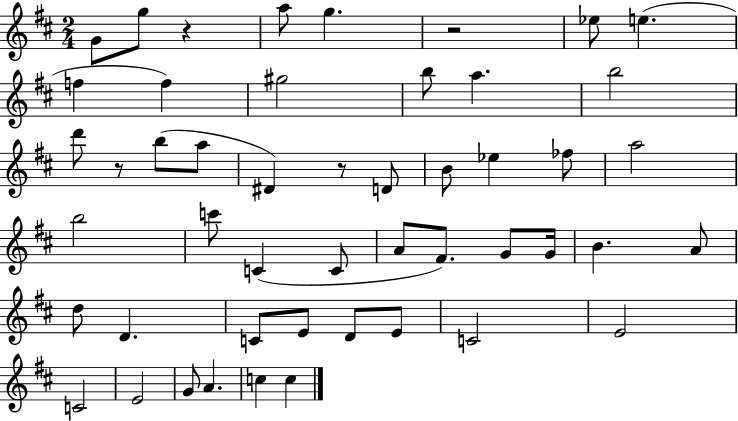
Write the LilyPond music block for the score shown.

{
  \clef treble
  \numericTimeSignature
  \time 2/4
  \key d \major
  g'8 g''8 r4 | a''8 g''4. | r2 | ees''8 e''4.( | \break f''4 f''4) | gis''2 | b''8 a''4. | b''2 | \break d'''8 r8 b''8( a''8 | dis'4) r8 d'8 | b'8 ees''4 fes''8 | a''2 | \break b''2 | c'''8 c'4( c'8 | a'8 fis'8.) g'8 g'16 | b'4. a'8 | \break d''8 d'4. | c'8 e'8 d'8 e'8 | c'2 | e'2 | \break c'2 | e'2 | g'8 a'4. | c''4 c''4 | \break \bar "|."
}